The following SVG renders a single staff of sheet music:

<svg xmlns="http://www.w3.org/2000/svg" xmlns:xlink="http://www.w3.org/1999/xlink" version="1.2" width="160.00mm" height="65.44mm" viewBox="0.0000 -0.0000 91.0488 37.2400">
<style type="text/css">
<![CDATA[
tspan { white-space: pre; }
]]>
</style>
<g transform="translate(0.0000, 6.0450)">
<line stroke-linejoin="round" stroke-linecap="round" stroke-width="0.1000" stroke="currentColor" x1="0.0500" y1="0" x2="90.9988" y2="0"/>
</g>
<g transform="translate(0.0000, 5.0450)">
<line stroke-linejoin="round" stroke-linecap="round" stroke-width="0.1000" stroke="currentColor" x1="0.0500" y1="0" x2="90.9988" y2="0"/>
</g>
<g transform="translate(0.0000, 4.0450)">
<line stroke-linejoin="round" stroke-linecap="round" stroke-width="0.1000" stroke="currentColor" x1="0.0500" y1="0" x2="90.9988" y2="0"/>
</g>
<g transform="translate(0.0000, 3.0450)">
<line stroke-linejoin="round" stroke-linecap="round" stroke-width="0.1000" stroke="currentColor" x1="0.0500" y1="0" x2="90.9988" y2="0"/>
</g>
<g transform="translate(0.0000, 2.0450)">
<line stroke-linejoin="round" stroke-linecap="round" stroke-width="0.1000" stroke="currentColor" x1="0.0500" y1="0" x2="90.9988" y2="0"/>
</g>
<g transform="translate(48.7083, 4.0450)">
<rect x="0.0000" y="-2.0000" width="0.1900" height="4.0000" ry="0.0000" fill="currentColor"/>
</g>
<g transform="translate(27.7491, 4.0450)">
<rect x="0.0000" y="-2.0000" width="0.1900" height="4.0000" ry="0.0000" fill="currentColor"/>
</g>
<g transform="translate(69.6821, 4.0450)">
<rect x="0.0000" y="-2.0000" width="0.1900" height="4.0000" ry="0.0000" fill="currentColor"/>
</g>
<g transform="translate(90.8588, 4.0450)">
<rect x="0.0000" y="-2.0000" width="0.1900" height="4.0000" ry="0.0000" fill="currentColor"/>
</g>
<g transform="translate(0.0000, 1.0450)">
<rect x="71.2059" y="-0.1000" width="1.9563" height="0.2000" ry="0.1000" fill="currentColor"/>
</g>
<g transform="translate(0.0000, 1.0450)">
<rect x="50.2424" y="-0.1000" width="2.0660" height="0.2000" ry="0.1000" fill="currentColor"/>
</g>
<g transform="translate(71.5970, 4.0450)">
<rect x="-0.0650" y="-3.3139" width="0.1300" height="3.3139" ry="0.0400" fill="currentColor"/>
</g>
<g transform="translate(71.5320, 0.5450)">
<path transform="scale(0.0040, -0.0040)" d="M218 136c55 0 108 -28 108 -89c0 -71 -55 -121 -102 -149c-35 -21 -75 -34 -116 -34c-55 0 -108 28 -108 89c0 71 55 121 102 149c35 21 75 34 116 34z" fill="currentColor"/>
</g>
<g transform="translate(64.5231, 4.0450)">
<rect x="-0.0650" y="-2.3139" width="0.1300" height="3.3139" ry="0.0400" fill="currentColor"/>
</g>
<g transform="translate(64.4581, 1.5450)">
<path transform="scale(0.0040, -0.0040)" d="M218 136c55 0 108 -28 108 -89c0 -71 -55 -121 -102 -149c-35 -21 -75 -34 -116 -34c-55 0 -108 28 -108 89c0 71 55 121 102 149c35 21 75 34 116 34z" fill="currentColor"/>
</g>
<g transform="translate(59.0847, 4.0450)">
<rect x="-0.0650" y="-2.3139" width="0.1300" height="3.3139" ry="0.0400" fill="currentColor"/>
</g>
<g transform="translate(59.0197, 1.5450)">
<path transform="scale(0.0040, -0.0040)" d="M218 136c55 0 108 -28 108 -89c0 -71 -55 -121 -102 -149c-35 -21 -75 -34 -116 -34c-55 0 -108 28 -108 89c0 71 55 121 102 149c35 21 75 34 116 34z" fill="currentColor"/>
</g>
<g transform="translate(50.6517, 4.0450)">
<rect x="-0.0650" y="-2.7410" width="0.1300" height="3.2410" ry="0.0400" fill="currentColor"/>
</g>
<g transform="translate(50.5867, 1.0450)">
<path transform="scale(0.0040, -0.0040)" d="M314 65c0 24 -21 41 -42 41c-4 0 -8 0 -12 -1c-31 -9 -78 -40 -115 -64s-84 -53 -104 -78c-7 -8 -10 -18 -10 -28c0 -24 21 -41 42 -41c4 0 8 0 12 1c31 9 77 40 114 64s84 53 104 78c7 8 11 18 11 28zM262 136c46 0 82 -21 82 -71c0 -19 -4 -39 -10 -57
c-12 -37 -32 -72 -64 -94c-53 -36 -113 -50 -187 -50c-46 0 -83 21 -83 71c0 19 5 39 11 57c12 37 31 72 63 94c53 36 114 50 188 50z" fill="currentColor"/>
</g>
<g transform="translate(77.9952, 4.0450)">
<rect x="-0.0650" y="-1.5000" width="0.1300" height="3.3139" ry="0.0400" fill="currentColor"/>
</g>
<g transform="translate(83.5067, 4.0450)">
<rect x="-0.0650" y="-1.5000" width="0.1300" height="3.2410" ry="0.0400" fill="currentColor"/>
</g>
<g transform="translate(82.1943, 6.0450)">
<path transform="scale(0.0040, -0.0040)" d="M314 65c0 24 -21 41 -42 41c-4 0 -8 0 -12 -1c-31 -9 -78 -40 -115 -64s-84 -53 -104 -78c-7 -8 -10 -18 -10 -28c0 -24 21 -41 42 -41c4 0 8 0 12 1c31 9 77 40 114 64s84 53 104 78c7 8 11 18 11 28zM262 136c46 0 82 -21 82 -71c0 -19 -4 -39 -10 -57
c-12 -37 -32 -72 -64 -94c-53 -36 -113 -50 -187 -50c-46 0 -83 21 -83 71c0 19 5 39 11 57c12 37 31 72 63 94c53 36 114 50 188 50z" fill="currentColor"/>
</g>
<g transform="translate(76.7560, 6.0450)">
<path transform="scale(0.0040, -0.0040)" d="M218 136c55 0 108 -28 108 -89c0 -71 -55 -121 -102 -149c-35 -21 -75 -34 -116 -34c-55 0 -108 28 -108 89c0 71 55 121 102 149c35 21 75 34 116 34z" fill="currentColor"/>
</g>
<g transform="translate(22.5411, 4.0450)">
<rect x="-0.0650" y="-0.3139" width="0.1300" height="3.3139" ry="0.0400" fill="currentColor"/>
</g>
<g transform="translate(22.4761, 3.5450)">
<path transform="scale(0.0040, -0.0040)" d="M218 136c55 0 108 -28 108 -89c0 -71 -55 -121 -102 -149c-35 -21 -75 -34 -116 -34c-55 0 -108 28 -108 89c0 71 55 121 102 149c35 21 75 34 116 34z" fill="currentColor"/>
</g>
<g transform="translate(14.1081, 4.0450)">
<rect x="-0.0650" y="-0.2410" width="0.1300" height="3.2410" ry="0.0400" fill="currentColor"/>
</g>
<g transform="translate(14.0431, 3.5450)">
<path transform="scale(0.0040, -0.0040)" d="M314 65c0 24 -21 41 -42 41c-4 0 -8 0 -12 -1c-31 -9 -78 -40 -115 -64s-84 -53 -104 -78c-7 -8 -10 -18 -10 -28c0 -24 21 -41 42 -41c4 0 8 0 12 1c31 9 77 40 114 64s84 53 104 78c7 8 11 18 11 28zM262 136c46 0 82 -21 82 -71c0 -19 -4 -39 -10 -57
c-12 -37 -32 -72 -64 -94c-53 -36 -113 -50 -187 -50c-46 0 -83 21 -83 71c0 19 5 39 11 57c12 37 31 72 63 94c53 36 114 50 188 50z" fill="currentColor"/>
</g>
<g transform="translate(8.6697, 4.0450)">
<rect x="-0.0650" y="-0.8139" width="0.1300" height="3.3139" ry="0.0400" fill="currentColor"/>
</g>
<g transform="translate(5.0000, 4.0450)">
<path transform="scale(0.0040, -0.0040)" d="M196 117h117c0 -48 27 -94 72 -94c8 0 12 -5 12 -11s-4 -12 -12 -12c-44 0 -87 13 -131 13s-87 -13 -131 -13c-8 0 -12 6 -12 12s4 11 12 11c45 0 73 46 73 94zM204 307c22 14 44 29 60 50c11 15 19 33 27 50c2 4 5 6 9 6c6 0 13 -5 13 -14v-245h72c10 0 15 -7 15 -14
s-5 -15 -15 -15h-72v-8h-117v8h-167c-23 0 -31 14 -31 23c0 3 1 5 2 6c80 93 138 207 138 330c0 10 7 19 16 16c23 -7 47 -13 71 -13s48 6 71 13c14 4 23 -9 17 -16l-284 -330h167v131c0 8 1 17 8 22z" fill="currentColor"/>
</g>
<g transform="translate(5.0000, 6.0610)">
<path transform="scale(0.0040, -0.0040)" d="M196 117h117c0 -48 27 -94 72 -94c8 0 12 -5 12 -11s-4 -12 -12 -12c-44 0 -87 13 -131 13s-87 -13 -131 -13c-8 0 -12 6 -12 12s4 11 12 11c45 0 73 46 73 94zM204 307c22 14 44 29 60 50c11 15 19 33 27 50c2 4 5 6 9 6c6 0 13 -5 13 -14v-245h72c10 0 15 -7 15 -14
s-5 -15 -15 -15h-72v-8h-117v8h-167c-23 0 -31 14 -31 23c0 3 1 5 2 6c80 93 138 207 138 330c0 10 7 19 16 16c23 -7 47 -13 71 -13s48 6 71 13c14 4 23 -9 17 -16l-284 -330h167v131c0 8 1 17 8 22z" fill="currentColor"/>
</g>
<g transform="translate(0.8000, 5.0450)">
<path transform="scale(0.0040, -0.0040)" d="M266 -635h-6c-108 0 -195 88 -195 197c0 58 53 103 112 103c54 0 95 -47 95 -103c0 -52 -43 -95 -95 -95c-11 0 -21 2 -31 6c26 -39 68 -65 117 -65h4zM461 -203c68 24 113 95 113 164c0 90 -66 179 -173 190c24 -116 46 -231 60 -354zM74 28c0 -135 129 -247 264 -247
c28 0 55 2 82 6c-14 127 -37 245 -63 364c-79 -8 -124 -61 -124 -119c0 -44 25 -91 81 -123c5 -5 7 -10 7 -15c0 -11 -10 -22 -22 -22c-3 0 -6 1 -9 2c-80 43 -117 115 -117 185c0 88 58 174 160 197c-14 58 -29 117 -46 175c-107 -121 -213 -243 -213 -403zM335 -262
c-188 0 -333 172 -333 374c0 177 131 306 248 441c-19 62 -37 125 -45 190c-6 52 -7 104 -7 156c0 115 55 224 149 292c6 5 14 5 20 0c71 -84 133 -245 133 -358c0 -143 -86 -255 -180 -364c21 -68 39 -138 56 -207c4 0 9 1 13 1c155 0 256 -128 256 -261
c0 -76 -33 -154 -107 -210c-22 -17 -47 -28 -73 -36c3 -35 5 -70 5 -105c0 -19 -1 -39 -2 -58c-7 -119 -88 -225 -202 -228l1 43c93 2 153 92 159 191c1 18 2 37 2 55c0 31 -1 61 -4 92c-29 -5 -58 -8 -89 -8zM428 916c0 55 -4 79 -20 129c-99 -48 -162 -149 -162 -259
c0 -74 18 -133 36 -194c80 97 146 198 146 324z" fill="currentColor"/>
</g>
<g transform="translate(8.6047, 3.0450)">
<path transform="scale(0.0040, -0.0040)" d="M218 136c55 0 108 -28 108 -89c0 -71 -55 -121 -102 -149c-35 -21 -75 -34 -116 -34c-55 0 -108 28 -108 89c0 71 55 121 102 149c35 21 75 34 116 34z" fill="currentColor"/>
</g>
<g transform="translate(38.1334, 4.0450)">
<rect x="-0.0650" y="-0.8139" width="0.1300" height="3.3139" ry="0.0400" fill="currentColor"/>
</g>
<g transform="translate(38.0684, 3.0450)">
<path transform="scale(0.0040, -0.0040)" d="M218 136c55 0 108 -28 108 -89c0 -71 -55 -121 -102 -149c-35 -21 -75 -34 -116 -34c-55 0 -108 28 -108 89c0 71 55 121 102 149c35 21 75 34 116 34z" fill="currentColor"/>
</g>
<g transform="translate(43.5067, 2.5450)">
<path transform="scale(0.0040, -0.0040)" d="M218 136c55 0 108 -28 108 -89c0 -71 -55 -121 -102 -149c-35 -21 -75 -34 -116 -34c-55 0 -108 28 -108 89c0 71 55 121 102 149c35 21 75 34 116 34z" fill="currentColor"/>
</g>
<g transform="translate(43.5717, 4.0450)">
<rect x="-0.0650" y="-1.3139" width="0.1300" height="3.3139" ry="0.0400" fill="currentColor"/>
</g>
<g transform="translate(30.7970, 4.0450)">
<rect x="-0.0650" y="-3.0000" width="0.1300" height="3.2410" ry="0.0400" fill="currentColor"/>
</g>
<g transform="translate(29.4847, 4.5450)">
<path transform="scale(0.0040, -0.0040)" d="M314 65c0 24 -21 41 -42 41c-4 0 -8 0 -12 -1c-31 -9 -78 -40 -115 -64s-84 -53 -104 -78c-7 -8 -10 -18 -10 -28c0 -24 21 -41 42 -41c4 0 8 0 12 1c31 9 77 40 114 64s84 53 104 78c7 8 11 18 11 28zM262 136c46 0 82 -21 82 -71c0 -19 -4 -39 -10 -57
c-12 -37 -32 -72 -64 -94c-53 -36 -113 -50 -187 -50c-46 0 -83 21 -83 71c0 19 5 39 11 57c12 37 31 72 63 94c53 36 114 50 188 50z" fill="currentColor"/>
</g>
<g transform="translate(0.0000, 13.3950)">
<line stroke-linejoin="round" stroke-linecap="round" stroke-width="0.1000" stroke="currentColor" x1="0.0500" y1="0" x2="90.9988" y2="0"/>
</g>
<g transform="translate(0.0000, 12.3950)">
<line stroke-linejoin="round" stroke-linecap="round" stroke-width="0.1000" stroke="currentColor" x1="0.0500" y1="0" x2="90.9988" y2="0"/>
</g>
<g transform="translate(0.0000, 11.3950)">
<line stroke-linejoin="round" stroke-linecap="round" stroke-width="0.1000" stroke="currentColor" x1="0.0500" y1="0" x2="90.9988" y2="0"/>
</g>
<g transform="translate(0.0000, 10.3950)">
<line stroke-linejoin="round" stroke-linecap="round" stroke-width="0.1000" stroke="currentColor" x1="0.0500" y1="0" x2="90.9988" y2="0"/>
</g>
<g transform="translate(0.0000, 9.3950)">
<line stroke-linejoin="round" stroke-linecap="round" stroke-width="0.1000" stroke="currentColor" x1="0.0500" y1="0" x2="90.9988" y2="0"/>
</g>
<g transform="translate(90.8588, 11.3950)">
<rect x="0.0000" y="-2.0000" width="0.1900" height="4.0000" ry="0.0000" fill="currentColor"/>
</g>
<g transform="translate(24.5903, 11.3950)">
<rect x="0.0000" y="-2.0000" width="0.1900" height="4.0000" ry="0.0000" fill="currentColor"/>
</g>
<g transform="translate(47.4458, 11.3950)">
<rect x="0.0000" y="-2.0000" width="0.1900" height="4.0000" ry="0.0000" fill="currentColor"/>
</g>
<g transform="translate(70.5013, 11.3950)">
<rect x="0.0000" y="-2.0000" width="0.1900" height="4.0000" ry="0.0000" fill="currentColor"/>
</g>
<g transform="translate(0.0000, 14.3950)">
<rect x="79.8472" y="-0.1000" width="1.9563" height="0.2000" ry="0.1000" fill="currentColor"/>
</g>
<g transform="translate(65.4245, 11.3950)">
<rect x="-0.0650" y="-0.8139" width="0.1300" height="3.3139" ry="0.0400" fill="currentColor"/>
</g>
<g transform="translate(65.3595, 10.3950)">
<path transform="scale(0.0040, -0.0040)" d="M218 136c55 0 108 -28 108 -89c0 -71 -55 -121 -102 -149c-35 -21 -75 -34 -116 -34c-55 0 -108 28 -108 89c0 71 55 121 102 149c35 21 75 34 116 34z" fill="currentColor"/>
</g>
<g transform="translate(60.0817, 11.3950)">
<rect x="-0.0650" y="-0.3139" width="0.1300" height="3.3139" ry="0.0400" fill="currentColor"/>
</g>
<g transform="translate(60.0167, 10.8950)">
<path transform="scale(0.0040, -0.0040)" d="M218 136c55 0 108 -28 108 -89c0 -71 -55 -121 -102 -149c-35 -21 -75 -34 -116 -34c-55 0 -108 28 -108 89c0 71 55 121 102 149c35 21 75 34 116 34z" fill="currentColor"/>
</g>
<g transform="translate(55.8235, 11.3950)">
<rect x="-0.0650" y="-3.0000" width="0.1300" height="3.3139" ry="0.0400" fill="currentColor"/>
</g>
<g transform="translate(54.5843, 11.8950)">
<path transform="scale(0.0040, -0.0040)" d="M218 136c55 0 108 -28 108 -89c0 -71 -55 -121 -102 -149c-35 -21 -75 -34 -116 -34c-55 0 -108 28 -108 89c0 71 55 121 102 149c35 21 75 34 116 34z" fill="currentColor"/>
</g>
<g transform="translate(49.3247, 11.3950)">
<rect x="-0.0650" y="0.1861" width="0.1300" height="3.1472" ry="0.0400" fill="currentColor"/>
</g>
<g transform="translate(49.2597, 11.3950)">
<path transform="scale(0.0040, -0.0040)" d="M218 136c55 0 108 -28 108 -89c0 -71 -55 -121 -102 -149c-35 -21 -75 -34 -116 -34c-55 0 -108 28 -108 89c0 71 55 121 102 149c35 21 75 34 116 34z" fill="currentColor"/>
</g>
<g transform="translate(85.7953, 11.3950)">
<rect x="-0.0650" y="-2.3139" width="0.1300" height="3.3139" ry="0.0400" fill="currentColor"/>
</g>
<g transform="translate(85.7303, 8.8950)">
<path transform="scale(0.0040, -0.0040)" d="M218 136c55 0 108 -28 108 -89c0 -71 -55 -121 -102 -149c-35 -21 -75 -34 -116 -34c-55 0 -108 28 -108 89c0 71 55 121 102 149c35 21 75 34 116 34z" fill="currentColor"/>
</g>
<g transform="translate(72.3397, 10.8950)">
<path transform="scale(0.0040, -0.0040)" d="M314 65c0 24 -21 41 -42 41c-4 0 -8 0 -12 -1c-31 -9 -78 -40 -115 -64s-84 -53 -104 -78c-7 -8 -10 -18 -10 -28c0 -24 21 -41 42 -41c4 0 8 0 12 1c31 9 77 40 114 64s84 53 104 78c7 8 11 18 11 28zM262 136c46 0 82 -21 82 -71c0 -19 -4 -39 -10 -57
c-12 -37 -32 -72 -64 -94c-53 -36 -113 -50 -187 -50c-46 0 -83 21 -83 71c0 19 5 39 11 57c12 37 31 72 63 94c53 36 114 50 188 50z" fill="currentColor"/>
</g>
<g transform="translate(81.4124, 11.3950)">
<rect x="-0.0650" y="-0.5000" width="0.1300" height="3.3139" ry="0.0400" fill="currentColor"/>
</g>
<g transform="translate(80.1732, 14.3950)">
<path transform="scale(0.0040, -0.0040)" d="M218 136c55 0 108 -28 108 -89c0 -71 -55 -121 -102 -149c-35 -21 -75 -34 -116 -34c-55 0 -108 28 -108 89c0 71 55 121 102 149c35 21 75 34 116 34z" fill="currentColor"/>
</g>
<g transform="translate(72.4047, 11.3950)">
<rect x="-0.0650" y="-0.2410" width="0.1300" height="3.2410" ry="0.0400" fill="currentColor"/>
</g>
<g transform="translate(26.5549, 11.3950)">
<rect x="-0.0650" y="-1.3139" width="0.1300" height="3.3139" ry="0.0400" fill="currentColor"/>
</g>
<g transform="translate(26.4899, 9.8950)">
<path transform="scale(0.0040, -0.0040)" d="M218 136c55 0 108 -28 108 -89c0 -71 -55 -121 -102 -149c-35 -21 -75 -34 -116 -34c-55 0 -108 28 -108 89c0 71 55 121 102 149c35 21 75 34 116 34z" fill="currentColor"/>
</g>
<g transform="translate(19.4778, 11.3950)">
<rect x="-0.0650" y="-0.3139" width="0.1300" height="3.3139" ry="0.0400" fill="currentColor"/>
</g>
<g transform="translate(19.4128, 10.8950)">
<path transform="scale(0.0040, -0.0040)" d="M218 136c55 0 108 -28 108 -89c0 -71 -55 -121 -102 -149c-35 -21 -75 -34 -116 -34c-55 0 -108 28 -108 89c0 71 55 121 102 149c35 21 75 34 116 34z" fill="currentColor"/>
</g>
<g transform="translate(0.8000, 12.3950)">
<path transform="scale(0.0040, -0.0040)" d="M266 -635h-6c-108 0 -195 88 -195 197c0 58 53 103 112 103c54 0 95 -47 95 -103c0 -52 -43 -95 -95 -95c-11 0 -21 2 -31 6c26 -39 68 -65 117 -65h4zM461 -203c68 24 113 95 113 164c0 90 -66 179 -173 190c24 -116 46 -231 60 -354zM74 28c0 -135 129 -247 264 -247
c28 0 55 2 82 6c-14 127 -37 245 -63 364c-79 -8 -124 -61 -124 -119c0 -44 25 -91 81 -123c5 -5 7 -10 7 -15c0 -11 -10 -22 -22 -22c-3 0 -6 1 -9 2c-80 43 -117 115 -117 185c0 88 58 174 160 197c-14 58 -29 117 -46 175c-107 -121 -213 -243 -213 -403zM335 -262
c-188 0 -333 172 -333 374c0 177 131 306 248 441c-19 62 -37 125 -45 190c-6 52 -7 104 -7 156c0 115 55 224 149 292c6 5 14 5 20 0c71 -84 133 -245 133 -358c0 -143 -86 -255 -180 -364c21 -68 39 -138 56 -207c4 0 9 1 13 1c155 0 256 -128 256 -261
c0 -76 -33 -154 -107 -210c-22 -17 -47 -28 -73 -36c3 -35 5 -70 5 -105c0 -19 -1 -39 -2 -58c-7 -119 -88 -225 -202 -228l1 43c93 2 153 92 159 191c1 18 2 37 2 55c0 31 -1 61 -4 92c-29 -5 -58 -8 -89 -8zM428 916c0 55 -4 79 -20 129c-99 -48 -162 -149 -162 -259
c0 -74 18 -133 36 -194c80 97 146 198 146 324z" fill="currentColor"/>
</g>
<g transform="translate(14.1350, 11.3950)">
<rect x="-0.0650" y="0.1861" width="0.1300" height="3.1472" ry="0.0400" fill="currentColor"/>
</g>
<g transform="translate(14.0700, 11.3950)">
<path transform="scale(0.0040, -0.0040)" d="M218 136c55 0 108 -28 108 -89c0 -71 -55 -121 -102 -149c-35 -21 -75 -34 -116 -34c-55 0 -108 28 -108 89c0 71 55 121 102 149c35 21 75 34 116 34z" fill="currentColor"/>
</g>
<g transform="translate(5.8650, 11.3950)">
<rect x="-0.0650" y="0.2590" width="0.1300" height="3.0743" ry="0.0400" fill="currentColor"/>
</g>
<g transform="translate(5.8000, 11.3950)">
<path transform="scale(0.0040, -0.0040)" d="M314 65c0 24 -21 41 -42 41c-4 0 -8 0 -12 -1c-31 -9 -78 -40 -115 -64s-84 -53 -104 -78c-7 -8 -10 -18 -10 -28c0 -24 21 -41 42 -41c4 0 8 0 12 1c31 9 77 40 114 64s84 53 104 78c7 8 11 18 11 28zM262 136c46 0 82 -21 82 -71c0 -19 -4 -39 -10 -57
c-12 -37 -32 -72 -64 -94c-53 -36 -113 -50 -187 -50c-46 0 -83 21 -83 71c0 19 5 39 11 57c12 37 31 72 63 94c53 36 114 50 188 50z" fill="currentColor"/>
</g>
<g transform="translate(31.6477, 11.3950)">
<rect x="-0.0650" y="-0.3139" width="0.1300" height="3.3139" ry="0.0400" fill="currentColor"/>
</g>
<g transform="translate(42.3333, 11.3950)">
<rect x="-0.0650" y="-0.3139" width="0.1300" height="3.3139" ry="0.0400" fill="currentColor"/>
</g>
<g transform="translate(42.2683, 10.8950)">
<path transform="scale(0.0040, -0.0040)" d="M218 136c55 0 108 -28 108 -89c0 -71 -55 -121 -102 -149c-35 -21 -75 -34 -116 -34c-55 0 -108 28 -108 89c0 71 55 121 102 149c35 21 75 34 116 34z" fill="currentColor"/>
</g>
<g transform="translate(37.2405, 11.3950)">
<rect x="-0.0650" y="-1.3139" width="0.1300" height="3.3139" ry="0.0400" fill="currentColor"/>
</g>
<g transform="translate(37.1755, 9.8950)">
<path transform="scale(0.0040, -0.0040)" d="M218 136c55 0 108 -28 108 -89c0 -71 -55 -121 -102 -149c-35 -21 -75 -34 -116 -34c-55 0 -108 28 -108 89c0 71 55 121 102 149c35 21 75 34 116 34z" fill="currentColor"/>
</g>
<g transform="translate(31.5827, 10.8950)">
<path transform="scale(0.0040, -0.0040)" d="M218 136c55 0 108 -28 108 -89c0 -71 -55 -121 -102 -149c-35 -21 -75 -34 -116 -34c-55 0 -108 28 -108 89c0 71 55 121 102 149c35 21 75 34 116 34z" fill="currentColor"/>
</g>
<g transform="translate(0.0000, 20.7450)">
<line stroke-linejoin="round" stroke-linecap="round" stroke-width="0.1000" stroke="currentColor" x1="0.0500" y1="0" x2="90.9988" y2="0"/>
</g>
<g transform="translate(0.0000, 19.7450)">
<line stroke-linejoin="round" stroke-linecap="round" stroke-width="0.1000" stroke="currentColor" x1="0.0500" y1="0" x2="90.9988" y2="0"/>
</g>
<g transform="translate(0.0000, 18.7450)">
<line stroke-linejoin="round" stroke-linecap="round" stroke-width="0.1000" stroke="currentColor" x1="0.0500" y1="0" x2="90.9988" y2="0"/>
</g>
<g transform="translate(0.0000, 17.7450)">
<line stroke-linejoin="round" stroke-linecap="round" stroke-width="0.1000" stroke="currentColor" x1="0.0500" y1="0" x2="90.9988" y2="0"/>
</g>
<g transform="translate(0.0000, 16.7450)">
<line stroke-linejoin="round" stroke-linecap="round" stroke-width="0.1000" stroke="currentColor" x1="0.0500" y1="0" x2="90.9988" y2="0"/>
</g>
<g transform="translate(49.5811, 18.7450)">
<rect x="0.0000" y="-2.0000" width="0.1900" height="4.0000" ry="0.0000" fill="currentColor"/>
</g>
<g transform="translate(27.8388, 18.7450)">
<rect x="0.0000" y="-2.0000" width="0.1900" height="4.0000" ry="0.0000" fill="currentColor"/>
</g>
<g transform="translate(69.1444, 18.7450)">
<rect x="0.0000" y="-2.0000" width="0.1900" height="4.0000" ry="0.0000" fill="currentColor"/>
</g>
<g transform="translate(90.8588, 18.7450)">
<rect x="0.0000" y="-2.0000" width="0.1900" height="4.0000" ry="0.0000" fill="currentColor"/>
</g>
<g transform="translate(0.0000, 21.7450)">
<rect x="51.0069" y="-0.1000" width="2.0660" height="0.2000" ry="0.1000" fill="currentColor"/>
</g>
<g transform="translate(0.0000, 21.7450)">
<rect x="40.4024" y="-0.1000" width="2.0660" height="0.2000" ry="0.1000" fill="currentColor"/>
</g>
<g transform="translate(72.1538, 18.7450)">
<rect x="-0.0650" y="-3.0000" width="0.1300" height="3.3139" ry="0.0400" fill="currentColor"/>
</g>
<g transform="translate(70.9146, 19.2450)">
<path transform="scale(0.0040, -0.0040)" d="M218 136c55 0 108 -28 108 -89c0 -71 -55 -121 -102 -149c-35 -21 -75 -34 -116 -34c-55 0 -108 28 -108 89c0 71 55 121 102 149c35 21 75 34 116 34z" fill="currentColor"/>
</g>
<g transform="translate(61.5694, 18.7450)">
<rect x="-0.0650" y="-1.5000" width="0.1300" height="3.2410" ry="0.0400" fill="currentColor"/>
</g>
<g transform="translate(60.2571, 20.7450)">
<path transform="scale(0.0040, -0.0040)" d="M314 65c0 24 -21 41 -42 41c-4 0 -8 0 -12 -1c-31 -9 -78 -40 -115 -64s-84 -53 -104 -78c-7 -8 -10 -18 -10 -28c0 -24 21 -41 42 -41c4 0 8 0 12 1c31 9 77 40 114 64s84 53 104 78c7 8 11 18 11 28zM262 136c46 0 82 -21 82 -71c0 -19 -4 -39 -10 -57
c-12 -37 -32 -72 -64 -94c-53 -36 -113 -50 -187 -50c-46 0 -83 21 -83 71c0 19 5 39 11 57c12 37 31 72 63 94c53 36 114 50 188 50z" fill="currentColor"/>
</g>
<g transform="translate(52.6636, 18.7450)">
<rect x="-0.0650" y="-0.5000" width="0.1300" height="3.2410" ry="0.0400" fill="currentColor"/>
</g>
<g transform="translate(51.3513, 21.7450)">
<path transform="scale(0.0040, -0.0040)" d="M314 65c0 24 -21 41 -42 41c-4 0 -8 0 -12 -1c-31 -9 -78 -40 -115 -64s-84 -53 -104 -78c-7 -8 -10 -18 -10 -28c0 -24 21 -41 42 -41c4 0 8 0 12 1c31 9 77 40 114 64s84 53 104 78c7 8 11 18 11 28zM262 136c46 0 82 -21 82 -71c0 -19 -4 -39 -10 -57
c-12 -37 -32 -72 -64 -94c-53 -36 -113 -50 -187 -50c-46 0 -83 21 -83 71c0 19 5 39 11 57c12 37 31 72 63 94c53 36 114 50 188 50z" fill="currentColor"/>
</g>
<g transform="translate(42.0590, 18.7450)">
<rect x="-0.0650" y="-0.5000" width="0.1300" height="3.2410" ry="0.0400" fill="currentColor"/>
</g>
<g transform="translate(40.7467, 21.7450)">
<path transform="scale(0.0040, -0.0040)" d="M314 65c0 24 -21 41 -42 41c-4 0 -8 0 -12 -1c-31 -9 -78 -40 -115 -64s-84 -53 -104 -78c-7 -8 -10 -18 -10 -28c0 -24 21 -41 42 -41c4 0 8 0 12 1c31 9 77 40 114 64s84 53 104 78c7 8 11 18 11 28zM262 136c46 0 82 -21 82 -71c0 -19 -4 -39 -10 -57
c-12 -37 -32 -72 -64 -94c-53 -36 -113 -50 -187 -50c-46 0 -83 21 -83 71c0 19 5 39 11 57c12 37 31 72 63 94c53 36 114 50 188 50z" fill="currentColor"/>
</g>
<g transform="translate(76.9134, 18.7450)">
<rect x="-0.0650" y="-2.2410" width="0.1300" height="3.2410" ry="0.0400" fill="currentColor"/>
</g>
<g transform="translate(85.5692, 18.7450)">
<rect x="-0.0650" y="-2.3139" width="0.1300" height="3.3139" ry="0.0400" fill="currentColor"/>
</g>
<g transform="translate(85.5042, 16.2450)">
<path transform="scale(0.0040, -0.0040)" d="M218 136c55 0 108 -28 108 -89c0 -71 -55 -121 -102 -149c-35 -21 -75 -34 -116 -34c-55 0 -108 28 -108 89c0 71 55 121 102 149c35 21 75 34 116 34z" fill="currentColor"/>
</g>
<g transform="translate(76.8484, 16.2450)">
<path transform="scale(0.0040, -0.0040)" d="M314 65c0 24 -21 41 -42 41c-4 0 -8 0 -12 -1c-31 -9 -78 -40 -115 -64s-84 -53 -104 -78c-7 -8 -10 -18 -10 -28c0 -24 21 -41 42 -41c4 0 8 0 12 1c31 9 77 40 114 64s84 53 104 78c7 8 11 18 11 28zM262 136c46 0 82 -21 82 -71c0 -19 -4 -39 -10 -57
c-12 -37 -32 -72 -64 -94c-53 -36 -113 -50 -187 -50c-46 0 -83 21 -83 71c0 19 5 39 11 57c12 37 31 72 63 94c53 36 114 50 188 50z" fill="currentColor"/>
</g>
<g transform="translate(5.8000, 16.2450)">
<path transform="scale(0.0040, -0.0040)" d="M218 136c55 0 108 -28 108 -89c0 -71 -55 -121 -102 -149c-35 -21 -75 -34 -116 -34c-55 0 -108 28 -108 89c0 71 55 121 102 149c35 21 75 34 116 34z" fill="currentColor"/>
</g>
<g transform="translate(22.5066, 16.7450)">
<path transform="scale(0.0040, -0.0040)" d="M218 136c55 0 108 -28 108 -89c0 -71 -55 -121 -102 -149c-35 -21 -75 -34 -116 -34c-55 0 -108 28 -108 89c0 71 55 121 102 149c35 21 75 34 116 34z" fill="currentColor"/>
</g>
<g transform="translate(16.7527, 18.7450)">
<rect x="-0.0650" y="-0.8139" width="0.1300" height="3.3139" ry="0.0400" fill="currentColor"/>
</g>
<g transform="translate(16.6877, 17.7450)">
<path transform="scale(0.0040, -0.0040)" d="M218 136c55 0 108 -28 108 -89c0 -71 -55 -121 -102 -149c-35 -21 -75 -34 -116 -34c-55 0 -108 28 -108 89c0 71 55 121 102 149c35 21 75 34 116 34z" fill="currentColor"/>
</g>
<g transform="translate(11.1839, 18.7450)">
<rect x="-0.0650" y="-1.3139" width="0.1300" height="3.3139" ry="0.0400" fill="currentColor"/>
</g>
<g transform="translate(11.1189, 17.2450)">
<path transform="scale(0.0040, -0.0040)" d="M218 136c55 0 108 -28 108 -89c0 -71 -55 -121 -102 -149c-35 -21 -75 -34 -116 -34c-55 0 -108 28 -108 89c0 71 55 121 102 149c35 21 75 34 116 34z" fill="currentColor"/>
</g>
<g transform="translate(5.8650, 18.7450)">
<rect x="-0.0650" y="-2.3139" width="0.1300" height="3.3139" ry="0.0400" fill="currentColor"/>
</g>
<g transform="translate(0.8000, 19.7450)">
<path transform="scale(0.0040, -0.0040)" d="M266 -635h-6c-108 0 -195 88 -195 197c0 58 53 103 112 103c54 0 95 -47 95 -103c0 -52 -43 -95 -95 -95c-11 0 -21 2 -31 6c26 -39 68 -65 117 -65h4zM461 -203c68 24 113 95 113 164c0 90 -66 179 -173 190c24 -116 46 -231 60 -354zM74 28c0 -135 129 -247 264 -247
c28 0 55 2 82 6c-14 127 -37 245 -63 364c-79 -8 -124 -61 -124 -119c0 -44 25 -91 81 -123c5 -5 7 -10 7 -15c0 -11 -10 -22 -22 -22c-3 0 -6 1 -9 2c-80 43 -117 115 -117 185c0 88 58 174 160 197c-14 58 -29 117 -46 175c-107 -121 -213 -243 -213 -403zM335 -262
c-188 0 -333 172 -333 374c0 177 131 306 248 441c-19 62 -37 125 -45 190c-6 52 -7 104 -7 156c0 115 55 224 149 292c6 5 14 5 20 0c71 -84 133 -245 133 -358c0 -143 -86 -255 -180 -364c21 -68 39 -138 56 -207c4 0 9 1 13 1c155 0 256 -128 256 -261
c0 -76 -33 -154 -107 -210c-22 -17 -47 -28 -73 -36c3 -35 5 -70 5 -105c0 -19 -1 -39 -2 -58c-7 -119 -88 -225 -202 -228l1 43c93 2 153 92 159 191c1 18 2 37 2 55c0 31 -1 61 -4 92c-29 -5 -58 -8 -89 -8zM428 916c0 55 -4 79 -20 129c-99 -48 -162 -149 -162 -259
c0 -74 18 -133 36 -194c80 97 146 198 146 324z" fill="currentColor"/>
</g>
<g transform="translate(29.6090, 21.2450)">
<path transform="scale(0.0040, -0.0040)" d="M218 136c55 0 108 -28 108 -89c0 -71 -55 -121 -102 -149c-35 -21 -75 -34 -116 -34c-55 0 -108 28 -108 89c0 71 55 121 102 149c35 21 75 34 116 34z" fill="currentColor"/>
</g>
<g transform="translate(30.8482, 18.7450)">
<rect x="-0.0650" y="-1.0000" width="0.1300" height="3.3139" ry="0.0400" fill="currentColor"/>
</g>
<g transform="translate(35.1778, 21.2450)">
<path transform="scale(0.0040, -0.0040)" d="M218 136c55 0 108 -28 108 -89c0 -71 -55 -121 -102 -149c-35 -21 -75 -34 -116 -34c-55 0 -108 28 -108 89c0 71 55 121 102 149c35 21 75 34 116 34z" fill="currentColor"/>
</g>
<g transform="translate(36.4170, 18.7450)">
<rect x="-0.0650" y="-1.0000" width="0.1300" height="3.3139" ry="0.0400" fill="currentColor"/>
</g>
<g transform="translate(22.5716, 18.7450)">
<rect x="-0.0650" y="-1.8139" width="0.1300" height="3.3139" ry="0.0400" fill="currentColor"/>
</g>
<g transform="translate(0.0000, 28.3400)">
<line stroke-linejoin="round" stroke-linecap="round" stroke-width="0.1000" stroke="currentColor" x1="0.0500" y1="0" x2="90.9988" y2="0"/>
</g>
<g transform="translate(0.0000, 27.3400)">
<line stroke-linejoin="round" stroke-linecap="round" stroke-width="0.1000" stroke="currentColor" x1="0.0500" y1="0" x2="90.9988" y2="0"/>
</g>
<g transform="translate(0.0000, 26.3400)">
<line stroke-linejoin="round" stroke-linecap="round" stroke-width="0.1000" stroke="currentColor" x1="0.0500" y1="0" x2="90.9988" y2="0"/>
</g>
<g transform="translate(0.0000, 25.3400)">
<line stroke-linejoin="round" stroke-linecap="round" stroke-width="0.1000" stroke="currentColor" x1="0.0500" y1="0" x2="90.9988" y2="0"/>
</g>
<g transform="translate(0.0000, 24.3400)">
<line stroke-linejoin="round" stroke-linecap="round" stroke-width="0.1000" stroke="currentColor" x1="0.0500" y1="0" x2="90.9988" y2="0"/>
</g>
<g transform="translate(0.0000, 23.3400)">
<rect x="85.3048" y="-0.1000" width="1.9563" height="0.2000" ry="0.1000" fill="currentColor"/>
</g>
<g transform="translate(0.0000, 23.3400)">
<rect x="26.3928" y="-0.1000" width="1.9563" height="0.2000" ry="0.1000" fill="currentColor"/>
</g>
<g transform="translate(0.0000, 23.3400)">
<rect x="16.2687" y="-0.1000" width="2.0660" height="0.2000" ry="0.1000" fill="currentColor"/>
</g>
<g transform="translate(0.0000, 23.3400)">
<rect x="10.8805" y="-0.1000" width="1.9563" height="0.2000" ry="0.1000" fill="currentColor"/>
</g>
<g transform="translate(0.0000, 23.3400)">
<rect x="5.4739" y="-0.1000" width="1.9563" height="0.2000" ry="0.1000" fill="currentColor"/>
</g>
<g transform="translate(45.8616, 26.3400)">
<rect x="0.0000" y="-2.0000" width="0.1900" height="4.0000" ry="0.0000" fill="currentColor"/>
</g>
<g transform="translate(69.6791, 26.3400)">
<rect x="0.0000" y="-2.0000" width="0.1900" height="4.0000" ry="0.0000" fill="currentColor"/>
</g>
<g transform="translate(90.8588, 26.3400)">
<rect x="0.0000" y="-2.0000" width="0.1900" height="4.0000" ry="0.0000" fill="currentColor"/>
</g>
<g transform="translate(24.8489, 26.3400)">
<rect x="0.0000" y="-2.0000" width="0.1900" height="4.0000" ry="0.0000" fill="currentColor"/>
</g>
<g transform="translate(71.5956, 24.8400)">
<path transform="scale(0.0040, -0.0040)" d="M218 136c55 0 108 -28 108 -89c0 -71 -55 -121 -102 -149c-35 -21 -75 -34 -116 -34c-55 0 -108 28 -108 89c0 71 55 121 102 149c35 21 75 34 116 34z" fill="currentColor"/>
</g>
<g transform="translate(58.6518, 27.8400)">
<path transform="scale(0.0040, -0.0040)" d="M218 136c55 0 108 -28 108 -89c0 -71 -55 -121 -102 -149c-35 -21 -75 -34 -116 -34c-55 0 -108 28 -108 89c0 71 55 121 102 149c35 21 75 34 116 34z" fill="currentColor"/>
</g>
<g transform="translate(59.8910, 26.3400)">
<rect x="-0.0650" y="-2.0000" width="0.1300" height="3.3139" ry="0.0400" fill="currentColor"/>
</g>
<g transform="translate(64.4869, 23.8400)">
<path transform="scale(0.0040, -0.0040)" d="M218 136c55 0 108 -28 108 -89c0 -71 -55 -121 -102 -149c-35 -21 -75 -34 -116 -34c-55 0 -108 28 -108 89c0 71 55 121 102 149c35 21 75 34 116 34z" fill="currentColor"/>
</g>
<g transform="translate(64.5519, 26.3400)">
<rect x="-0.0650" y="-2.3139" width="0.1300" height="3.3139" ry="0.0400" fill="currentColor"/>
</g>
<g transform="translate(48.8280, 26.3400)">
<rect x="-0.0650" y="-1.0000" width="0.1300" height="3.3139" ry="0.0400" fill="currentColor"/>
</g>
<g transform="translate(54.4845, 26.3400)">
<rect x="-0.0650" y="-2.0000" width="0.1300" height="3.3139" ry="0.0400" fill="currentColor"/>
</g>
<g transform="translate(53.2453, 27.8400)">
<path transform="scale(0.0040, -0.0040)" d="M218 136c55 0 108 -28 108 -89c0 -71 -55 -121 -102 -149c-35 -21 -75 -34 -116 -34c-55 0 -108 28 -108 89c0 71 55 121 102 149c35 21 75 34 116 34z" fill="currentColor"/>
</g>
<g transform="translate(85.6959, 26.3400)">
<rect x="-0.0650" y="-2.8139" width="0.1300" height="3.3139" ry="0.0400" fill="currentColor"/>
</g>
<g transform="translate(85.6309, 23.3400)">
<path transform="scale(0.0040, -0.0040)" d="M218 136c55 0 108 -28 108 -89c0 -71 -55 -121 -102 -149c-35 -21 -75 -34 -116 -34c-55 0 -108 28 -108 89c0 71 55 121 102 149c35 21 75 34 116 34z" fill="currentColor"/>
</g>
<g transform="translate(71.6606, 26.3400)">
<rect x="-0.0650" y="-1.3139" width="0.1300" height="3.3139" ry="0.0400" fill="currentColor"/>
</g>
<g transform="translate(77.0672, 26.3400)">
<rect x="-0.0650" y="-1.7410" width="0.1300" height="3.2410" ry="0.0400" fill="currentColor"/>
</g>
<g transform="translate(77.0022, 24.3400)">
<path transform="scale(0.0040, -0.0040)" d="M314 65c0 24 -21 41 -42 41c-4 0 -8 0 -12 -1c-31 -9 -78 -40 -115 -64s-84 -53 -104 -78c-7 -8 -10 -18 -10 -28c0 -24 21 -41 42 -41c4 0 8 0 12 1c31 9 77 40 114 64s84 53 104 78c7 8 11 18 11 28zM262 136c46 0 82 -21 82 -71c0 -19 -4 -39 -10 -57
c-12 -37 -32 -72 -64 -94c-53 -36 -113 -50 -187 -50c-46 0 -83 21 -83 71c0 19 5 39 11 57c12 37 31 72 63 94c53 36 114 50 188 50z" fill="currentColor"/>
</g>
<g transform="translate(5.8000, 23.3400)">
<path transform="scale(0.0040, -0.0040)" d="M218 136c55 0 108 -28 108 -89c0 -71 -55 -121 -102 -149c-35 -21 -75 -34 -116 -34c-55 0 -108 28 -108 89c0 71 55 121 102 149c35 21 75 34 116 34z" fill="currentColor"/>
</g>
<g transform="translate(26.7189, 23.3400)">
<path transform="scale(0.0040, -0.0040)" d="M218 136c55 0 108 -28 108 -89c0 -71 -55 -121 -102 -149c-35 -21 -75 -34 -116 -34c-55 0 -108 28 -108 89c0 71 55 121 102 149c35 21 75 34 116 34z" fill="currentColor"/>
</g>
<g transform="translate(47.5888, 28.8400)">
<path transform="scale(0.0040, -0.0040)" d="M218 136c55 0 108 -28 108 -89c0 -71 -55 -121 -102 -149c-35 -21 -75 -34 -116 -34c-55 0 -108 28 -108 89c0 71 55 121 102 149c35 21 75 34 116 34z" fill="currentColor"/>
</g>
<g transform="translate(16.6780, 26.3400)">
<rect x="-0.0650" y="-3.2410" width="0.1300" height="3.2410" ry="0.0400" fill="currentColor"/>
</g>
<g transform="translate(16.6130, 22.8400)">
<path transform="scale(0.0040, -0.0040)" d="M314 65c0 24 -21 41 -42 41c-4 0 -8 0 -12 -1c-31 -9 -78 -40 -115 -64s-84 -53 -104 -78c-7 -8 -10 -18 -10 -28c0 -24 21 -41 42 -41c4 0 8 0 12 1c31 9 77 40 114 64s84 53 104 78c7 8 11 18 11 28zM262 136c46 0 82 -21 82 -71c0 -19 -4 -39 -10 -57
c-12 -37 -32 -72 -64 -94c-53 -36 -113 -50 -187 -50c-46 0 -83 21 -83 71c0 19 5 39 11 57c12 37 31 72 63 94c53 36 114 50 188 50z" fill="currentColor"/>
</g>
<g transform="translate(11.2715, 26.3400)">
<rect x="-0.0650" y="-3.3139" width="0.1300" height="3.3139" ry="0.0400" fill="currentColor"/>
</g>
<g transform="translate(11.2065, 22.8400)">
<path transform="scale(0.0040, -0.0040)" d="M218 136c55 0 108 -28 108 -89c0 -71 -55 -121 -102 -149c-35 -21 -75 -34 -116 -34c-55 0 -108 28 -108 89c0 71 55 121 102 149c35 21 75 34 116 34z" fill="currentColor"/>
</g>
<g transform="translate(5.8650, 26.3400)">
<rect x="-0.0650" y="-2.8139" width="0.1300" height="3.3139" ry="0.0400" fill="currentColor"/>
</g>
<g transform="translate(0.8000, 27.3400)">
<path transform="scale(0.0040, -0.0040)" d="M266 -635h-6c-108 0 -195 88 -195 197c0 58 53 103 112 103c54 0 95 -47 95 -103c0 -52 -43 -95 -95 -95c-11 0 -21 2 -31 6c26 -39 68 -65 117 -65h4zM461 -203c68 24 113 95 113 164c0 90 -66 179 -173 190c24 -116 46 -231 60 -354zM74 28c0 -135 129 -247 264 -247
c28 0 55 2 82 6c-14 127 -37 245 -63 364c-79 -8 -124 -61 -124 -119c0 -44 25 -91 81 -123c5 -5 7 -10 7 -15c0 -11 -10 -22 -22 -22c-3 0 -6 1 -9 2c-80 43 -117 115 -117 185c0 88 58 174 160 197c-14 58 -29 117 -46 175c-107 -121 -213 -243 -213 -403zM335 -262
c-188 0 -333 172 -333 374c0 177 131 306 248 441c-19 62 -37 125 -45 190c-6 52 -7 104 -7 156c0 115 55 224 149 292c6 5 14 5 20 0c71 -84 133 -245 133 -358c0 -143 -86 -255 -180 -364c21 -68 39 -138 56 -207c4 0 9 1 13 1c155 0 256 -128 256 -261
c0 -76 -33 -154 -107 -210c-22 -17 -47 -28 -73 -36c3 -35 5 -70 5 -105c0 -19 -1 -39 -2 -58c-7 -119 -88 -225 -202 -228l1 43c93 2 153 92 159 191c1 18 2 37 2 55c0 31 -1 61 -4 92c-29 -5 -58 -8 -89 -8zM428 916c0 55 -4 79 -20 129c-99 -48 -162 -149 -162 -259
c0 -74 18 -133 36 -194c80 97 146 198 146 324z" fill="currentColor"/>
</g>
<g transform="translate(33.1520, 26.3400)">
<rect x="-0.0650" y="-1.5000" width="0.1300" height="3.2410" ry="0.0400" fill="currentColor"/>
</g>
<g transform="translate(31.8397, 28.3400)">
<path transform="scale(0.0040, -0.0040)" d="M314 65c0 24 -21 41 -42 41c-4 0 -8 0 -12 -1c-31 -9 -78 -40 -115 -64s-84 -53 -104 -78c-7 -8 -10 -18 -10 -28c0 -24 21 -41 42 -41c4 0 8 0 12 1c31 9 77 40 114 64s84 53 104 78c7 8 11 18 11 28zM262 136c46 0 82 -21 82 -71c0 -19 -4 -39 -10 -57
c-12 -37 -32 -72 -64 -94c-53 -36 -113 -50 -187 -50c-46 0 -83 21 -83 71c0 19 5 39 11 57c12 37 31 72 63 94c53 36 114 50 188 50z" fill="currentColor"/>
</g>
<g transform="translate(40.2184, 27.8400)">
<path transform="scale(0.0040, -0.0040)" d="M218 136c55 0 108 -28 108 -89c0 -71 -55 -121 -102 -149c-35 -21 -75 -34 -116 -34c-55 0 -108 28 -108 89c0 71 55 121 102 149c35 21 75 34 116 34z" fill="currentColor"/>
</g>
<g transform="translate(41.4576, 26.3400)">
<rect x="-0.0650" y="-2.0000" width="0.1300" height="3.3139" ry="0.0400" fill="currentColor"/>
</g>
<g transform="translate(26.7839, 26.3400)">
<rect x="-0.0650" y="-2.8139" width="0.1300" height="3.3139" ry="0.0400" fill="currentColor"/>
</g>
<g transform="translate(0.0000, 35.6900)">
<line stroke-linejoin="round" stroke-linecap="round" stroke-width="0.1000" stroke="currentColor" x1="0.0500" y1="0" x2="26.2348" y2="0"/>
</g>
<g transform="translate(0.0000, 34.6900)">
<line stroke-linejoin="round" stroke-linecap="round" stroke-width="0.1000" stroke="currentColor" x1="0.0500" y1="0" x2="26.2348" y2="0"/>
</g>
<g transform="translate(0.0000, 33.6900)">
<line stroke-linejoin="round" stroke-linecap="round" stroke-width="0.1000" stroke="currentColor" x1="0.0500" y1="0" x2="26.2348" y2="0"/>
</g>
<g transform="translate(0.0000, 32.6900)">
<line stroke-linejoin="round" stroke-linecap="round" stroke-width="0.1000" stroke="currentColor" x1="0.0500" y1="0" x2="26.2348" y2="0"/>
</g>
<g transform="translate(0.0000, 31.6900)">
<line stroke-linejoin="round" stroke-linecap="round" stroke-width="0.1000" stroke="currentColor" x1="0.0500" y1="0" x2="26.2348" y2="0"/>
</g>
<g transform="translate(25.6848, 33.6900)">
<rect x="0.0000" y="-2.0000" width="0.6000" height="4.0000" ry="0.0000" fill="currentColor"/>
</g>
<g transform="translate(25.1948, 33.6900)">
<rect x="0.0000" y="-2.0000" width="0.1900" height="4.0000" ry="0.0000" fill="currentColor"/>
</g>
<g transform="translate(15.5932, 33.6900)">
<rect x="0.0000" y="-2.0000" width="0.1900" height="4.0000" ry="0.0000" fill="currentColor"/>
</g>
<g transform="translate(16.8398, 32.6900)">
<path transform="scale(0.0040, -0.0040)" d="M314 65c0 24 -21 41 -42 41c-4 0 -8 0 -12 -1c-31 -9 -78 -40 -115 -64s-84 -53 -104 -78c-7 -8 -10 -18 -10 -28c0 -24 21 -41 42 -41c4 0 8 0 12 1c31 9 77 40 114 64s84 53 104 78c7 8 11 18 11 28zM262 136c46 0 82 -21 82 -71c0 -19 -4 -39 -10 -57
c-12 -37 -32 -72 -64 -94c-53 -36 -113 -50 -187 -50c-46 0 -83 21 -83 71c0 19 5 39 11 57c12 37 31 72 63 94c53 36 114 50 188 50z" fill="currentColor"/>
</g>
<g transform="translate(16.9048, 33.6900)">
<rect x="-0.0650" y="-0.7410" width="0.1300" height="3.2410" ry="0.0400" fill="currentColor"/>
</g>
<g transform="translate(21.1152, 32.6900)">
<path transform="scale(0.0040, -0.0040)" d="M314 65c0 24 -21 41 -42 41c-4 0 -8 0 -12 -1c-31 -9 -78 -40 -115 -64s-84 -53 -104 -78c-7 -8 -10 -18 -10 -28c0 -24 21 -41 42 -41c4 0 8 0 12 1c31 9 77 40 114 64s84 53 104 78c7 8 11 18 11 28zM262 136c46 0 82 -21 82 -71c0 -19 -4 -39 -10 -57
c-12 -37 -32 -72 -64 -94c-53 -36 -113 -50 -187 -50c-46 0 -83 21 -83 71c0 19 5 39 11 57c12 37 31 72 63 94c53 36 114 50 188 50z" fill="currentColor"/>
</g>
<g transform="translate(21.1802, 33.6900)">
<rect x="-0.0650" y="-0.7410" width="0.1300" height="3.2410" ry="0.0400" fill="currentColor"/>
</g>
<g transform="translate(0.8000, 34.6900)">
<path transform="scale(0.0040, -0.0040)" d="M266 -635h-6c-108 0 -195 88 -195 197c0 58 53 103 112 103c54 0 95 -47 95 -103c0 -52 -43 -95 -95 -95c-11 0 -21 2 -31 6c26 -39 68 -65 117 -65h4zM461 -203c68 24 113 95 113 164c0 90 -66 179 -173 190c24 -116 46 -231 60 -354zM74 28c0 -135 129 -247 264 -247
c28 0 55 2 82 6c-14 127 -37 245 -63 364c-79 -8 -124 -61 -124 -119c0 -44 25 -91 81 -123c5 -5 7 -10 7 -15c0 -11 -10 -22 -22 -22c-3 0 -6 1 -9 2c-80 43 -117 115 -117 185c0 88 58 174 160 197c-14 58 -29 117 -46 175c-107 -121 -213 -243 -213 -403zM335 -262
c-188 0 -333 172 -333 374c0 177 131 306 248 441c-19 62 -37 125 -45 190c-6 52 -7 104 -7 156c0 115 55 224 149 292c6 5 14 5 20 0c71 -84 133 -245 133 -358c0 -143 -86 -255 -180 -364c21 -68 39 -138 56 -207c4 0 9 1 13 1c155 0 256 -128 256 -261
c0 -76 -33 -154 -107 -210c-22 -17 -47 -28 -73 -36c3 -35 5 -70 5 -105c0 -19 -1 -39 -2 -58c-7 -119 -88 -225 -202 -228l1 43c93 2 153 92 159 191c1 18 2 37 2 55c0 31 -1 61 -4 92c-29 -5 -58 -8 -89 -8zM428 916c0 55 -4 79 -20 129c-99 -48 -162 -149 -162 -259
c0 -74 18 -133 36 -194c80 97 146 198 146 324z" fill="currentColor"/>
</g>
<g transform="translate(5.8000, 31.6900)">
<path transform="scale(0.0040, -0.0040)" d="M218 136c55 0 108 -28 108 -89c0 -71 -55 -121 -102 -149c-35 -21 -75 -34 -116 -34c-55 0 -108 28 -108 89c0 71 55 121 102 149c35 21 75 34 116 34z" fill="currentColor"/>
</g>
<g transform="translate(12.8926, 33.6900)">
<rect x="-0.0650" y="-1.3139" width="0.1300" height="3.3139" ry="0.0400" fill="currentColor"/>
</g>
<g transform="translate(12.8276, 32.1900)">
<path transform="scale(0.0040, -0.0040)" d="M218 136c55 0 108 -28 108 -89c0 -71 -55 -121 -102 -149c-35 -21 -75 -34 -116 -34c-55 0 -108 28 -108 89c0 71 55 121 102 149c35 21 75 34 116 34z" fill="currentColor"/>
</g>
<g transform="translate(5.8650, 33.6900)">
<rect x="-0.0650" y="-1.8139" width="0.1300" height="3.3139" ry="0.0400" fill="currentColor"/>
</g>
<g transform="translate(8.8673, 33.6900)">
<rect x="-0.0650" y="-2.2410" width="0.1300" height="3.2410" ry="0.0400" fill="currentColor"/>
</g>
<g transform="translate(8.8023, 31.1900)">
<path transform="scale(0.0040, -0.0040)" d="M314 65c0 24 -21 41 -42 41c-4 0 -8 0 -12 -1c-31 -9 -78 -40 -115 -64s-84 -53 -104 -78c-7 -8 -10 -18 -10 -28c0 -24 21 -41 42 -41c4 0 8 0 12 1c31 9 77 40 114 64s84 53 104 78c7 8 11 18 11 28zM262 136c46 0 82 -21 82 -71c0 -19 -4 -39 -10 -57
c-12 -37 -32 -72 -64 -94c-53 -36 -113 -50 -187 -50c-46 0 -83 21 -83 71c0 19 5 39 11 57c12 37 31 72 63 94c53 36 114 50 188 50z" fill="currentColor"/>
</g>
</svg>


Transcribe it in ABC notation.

X:1
T:
M:4/4
L:1/8
K:C
d2 c4 c2 | A4 d2 e2 | a4 g2 g2 | b2 E2 E4 |
B4 B2 c2 | e2 c2 e2 c2 | B2 A2 c2 d2 | c4 C2 g2 |
g2 e2 d2 f2 | D2 D2 C4 | C4 E4 | A2 g4 g2 |
a2 b2 b4 | a2 E4 F2 | D2 F2 F2 g2 | e2 f4 a2 |
f2 g4 e2 | d4 d4 |]